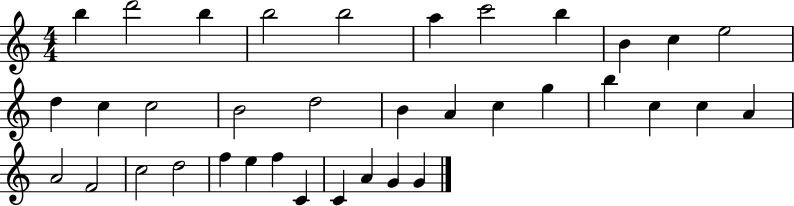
{
  \clef treble
  \numericTimeSignature
  \time 4/4
  \key c \major
  b''4 d'''2 b''4 | b''2 b''2 | a''4 c'''2 b''4 | b'4 c''4 e''2 | \break d''4 c''4 c''2 | b'2 d''2 | b'4 a'4 c''4 g''4 | b''4 c''4 c''4 a'4 | \break a'2 f'2 | c''2 d''2 | f''4 e''4 f''4 c'4 | c'4 a'4 g'4 g'4 | \break \bar "|."
}